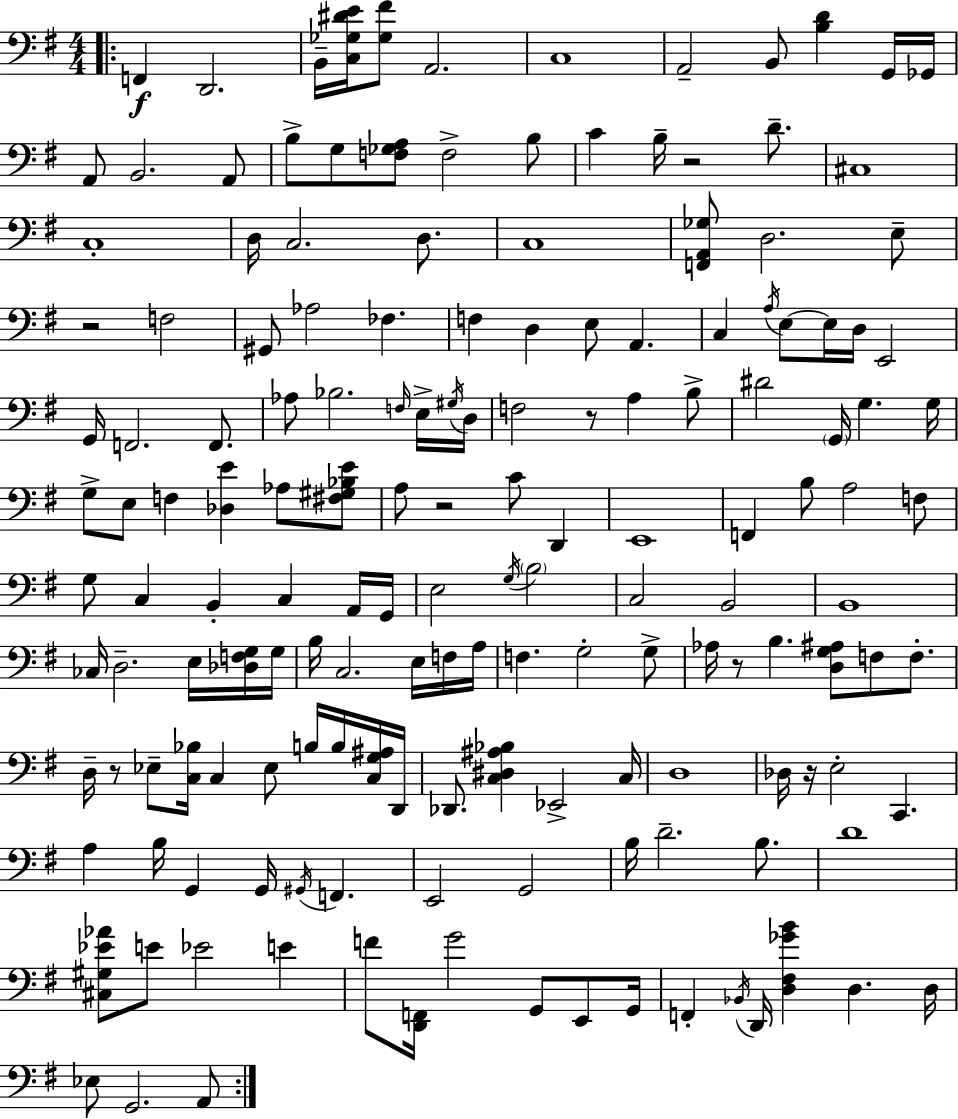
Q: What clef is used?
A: bass